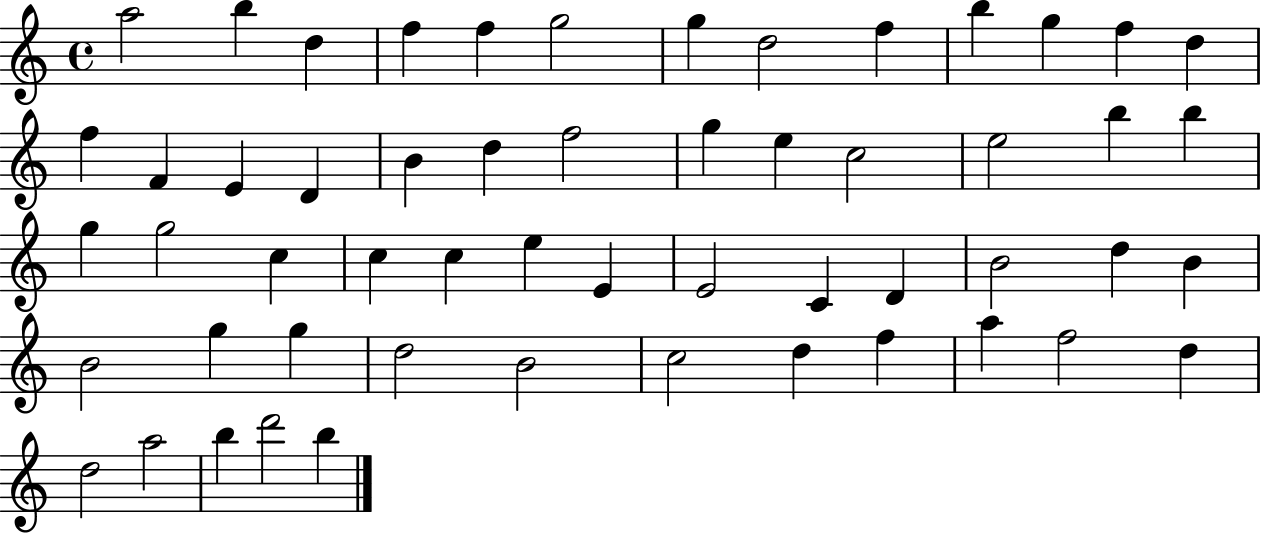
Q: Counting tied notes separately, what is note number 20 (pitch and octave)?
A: F5